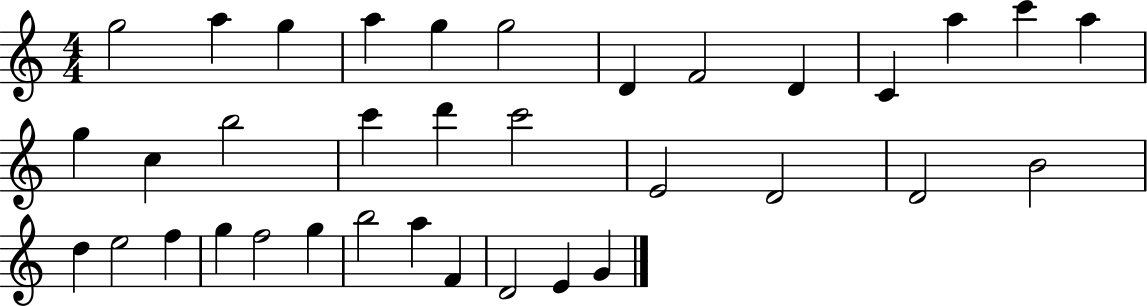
{
  \clef treble
  \numericTimeSignature
  \time 4/4
  \key c \major
  g''2 a''4 g''4 | a''4 g''4 g''2 | d'4 f'2 d'4 | c'4 a''4 c'''4 a''4 | \break g''4 c''4 b''2 | c'''4 d'''4 c'''2 | e'2 d'2 | d'2 b'2 | \break d''4 e''2 f''4 | g''4 f''2 g''4 | b''2 a''4 f'4 | d'2 e'4 g'4 | \break \bar "|."
}